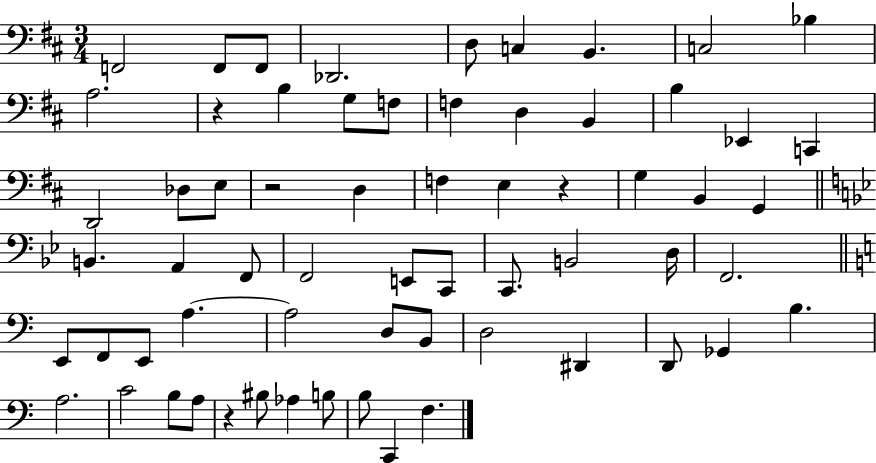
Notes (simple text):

F2/h F2/e F2/e Db2/h. D3/e C3/q B2/q. C3/h Bb3/q A3/h. R/q B3/q G3/e F3/e F3/q D3/q B2/q B3/q Eb2/q C2/q D2/h Db3/e E3/e R/h D3/q F3/q E3/q R/q G3/q B2/q G2/q B2/q. A2/q F2/e F2/h E2/e C2/e C2/e. B2/h D3/s F2/h. E2/e F2/e E2/e A3/q. A3/h D3/e B2/e D3/h D#2/q D2/e Gb2/q B3/q. A3/h. C4/h B3/e A3/e R/q B#3/e Ab3/q B3/e B3/e C2/q F3/q.